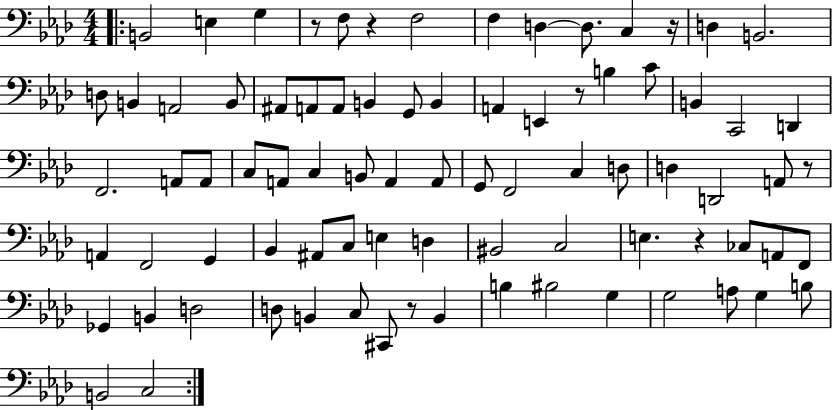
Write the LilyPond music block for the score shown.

{
  \clef bass
  \numericTimeSignature
  \time 4/4
  \key aes \major
  \repeat volta 2 { \bar ".|:" b,2 e4 g4 | r8 f8 r4 f2 | f4 d4~ d8. c4 r16 | d4 b,2. | \break d8 b,4 a,2 b,8 | ais,8 a,8 a,8 b,4 g,8 b,4 | a,4 e,4 r8 b4 c'8 | b,4 c,2 d,4 | \break f,2. a,8 a,8 | c8 a,8 c4 b,8 a,4 a,8 | g,8 f,2 c4 d8 | d4 d,2 a,8 r8 | \break a,4 f,2 g,4 | bes,4 ais,8 c8 e4 d4 | bis,2 c2 | e4. r4 ces8 a,8 f,8 | \break ges,4 b,4 d2 | d8 b,4 c8 cis,8 r8 b,4 | b4 bis2 g4 | g2 a8 g4 b8 | \break b,2 c2 | }
}